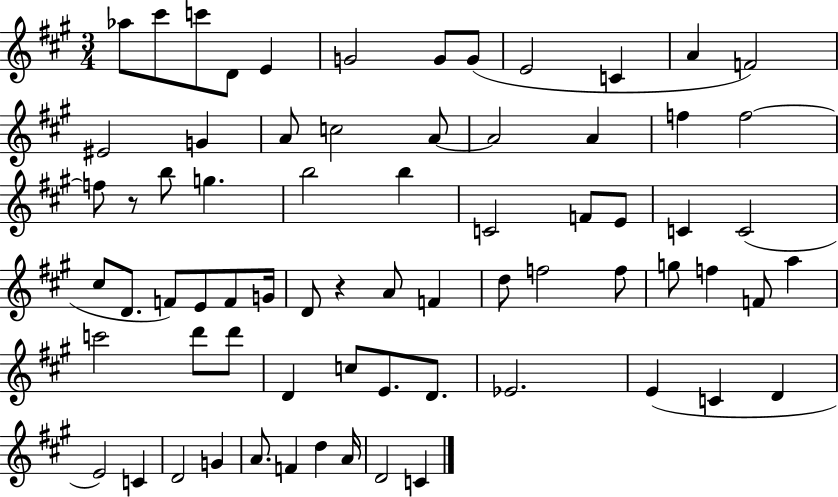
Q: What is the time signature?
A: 3/4